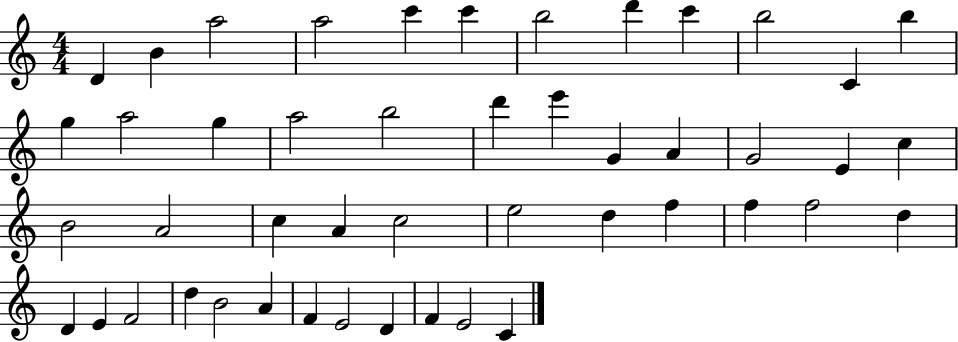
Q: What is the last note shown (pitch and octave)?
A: C4